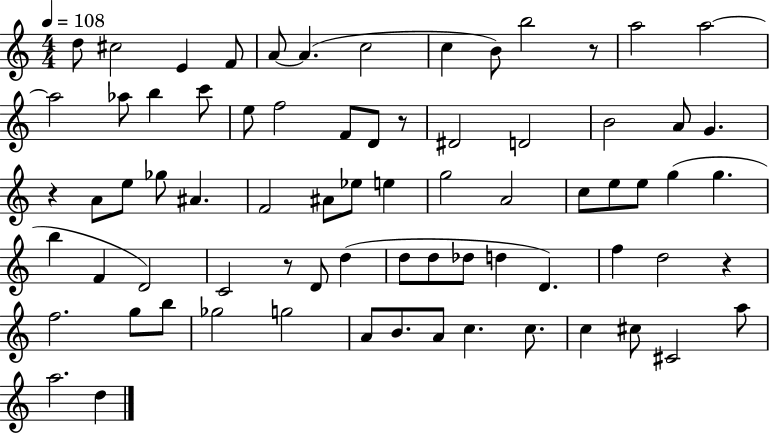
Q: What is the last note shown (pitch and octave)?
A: D5